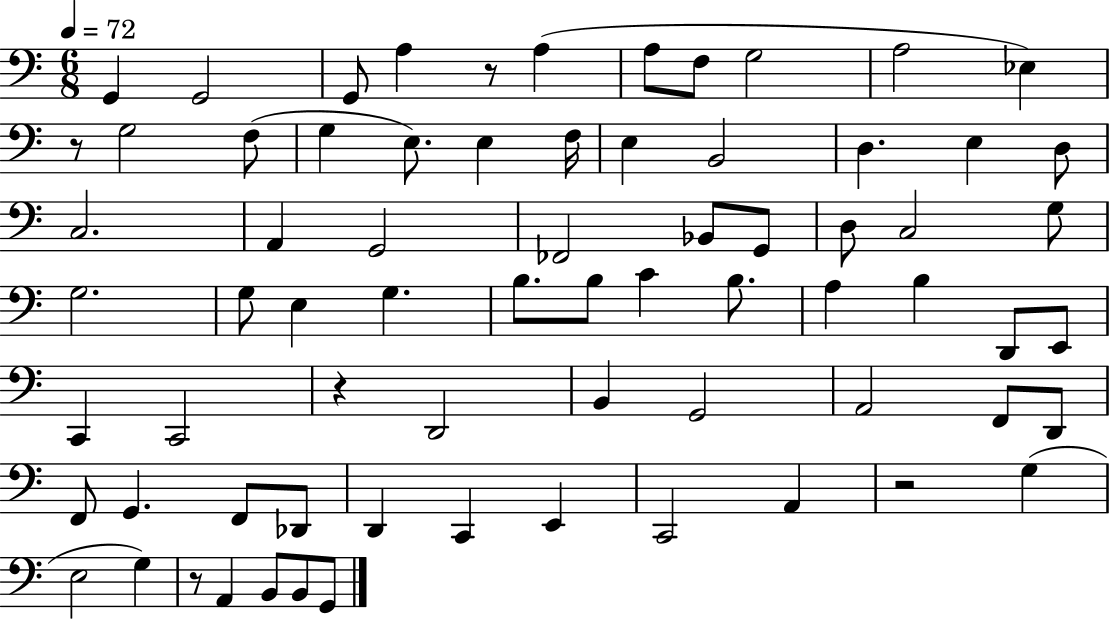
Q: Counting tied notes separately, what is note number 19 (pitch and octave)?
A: D3